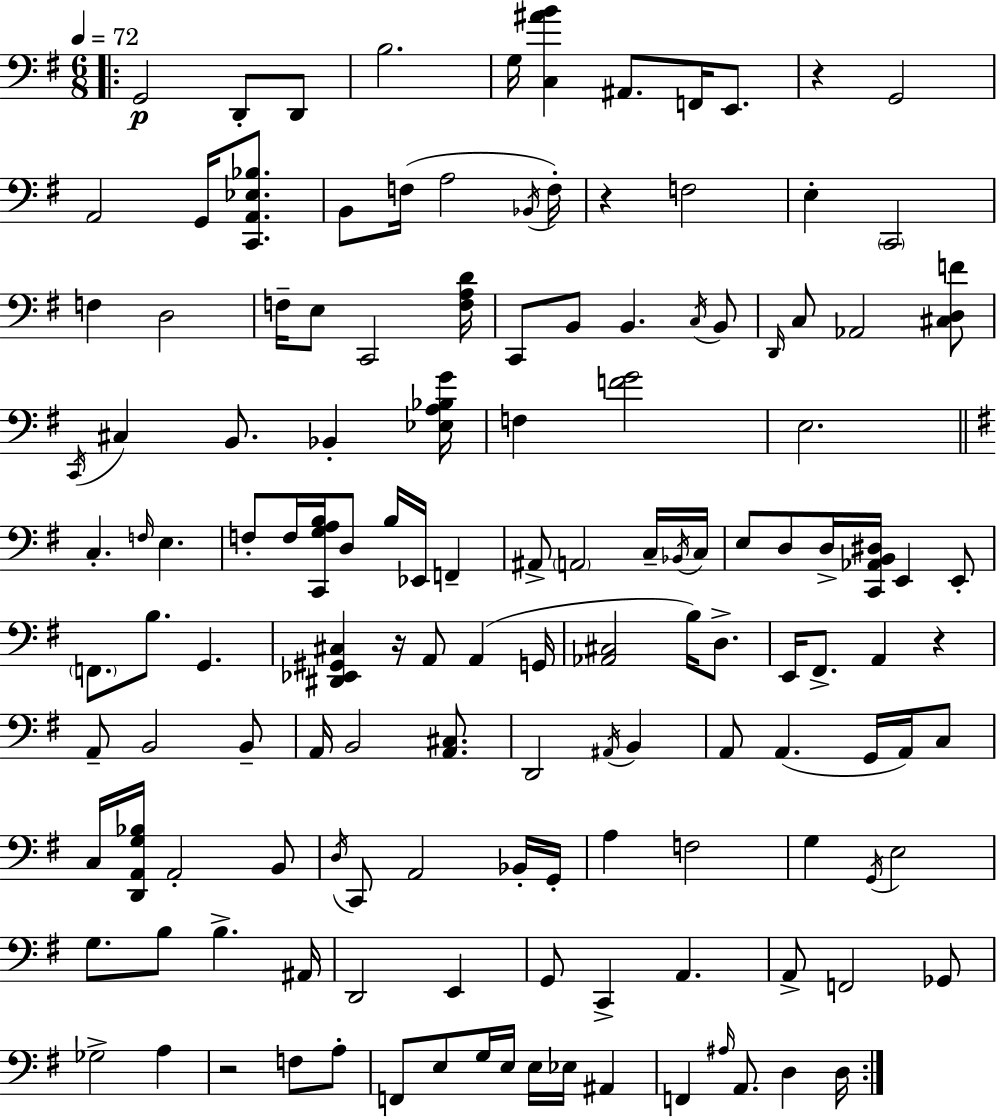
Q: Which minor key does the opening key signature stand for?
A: E minor